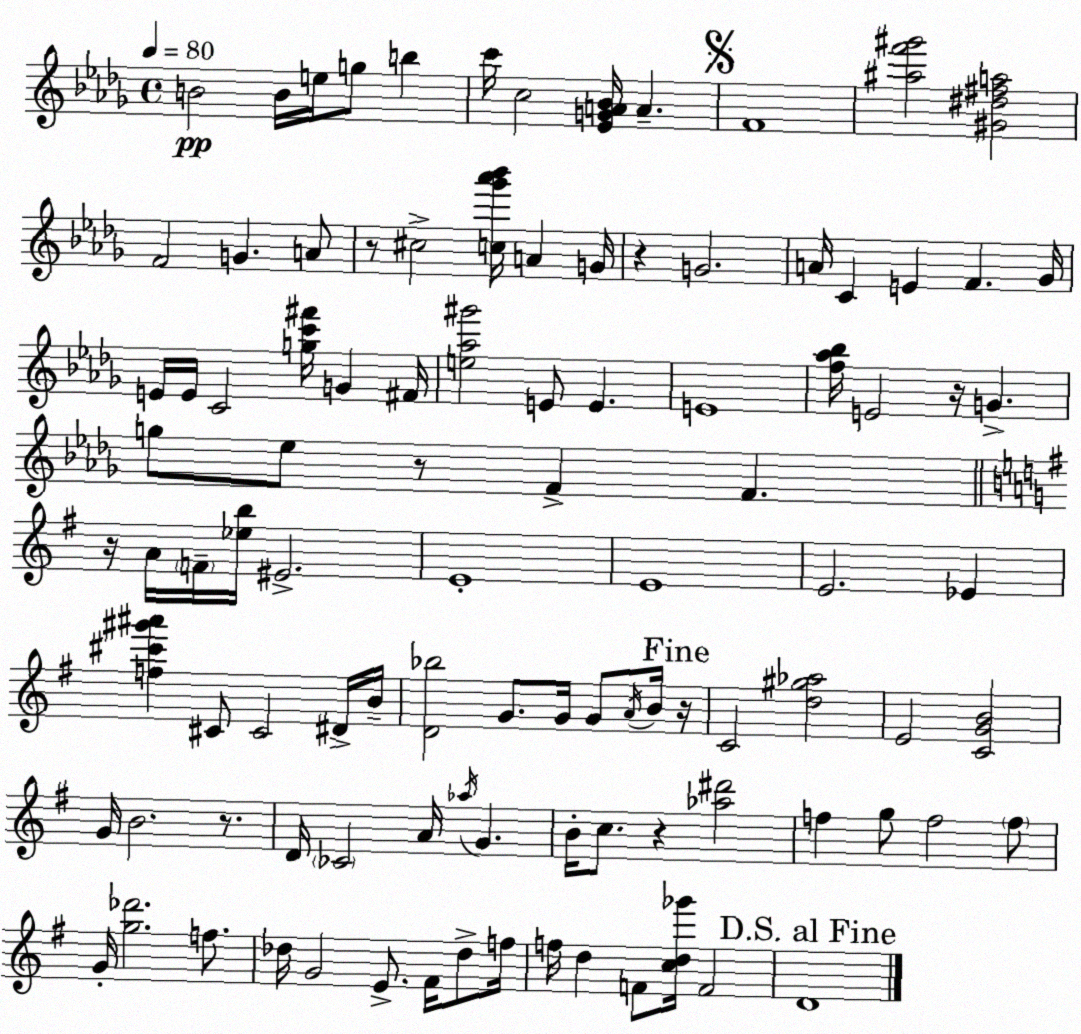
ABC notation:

X:1
T:
M:C
L:1/8
Q:1/4=80
K:Bbm
!pp!=B4 =B/2 =e/2 =g =b2 | c'/2 c4 [E=G=AB]/2 !tenuto!=A3 !segno!| F8 | [^af'^g']4 [^G^d^f=a]4 |
F4 =G3 =A | z !accent!^c4 [=cg'a'b']/2 =A2 =G/2 | z2 =G6 | =A/2 C2 =E2 F3 G/2 |
=E/2 =E/2 C4 [=gc'^f']/2 =G2 ^F/2 | [=ea^g']4 =E =E3 | =E8 | [fab]/2 =E4 z/2 !accent!=G3 |
=g e z !accent!F2 F3 ||
K:G
z/2 A/2 !tenuto!=F/2 [_eb]/2 !accent!^E6 | .E8 | E8 | E6 _E2 |
[=f^c'^g'^a']2 ^C ^C4 !accent!^D/2 !tenuto!B/2 | [D_b]4 G3/2 G/2 G {/A/2} =B/2 z/2 "^Fine"| C4 [d^g_a]4 | E4 [CGB]4 |
G/2 B6 z3/2 | D/2 _C4 A/2 {/_a/2} G3 | .B/2 c3/2 z2 [_a^d']4 | =f2 g =f4 =f |
.G/2 [g_d']6 =f3/2 | _d/2 G4 !accent!E3/2 F/2 !accent!_d =f/2 | =f/2 d2 =F [cd_g']/2 =F4 | D8 "^D.S. al Fine"|]